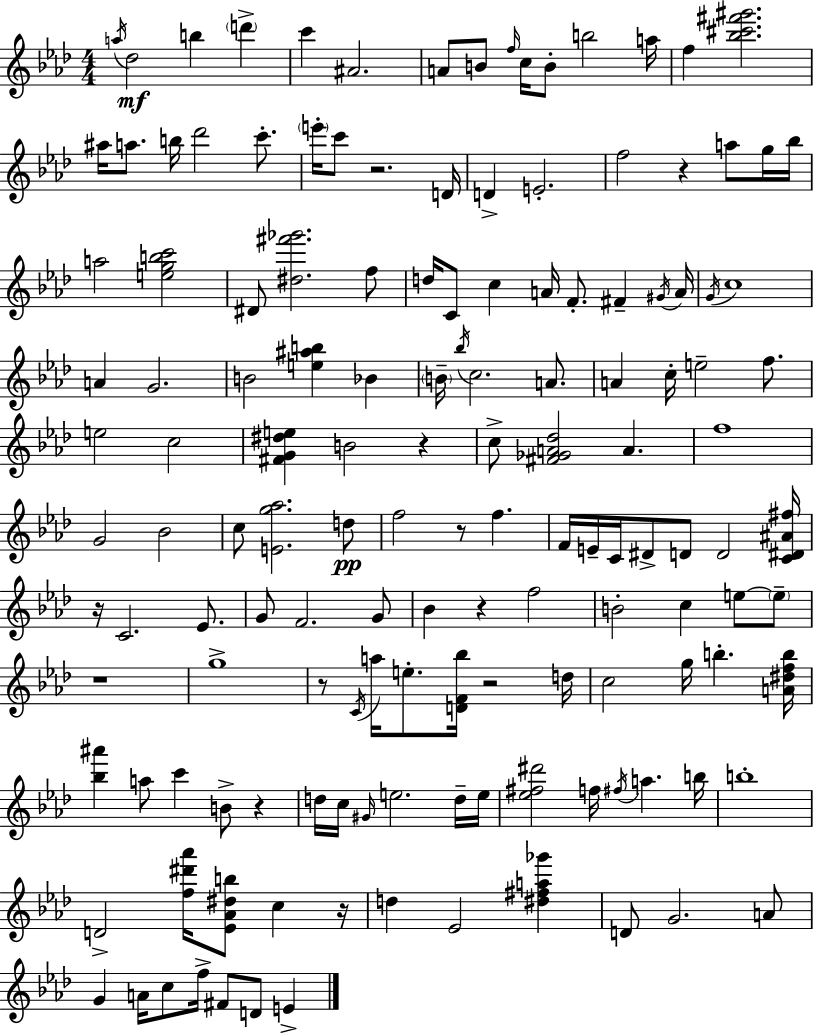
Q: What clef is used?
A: treble